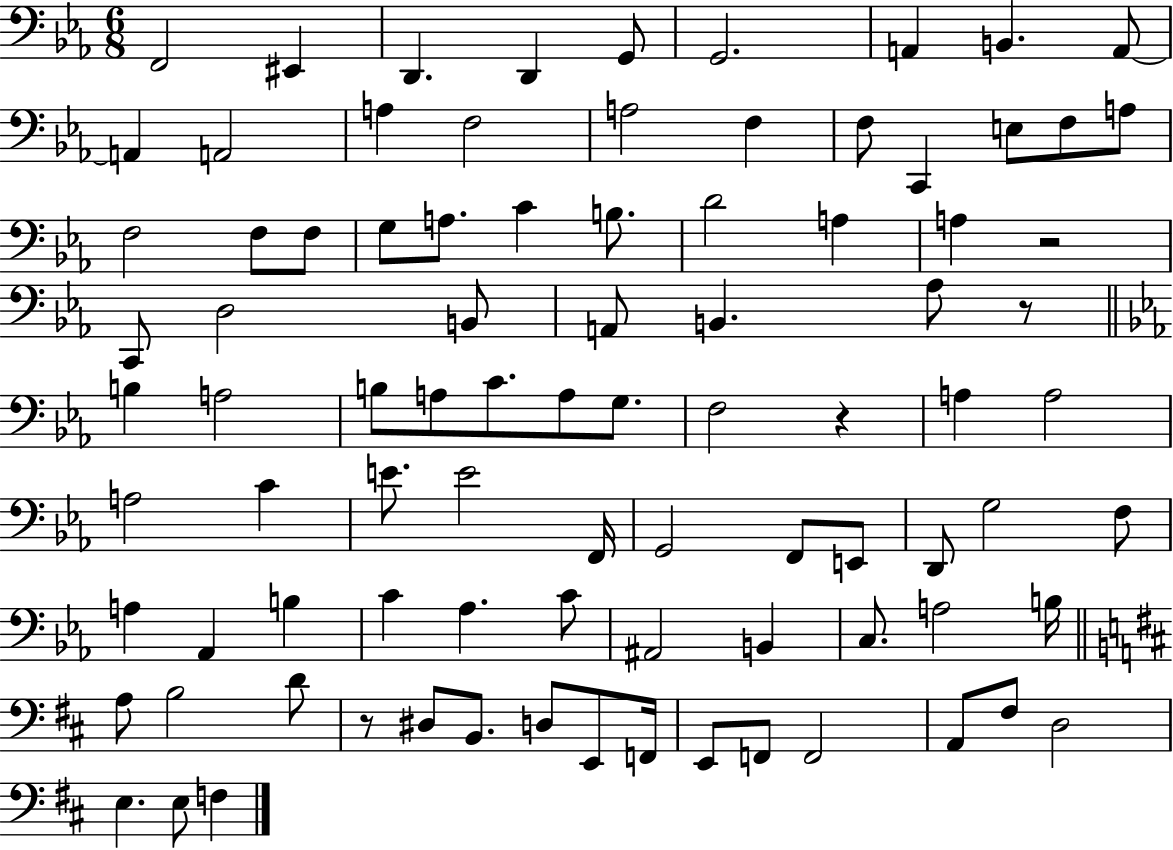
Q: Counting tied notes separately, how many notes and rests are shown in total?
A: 89